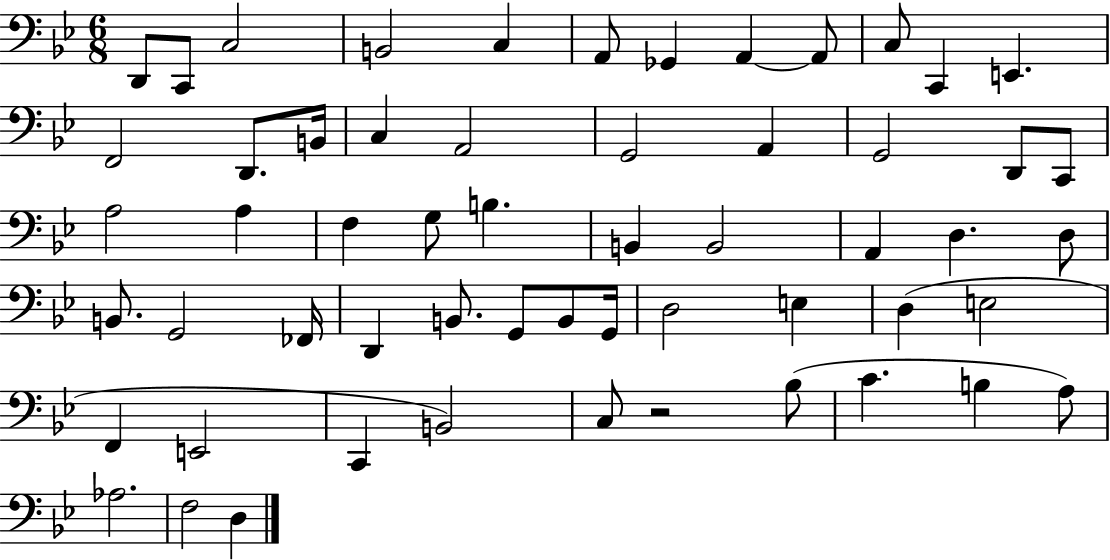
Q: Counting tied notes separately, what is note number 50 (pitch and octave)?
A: Bb3